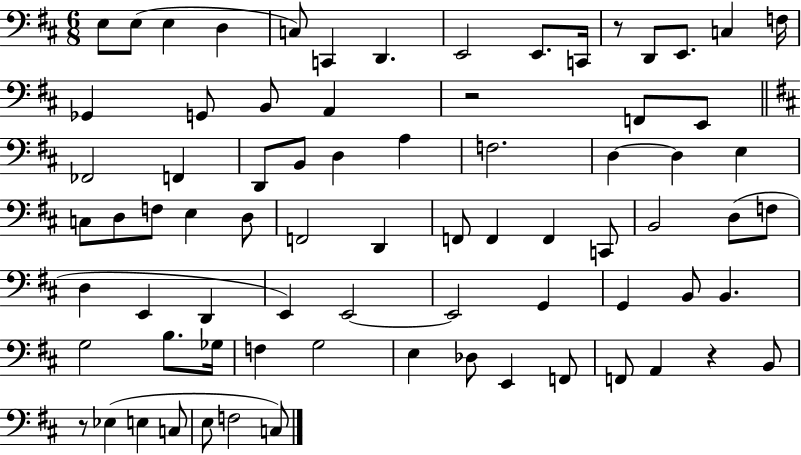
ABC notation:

X:1
T:
M:6/8
L:1/8
K:D clef=bass
E, (E, E,2 D,2 | =C,) =C,,2 D,,3 | E,,4 E,,3/2 =C,,/2 | z D,, E,,3/2 =C,2 =F,/2 |
_G,,2 =G,, B,, A,,2 | z4 =F,, E,, ||
K:D clef=bass
_F,,4 =F,,2 | D,, B,, D,2 A,2 | =F,6 | D,2- D,2 E,2 |
=C, D, =F, E,2 D, | =F,,4 D,,2 | =F,, =F,,2 =F,,2 =C,, | B,,4 (D, =F, |
D,2 E,,2 D,,2 | E,,2) E,,4- | E,,4 G,,2 | G,,2 B,, B,,3 |
G,4 B,3/2 _G,/2 | =F,2 G,4 | E,2 _D, E,,2 =F,, | =F,, A,,2 z2 B,, |
z (_E,2 =E,2 =C, | E, =F,4 =C,) |]